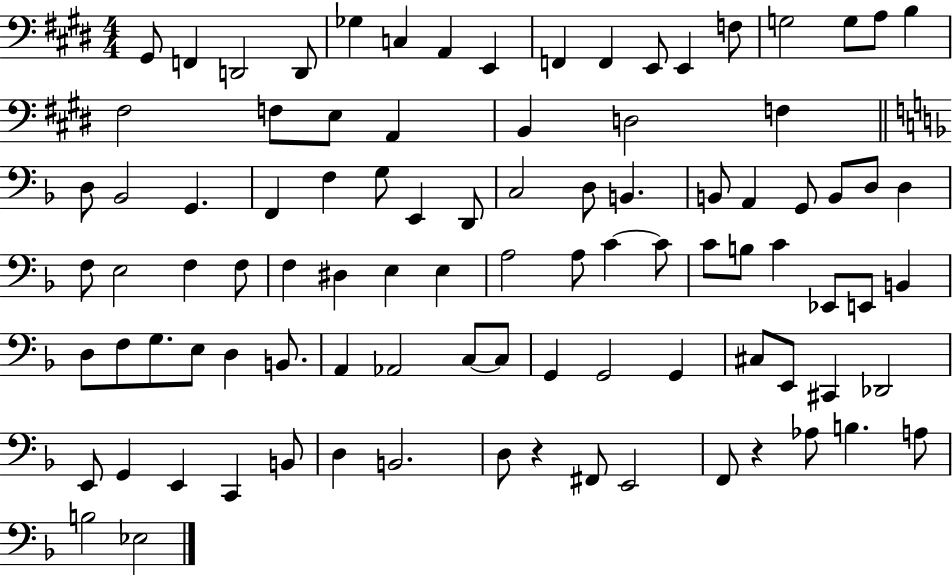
X:1
T:
M:4/4
L:1/8
K:E clef=bass
G,, =F,,2 =D,,4 =D,, | _G,2 =C,2 A,,2 E,,2 | =F,,2 =F,,2 E,, E,,2 =F, | =G,4 =G, A, B,2 |
F,4 =F, E, A,,2 | B,,2 =D,4 =F,2 ||
K:F clef=bass
D, B,,4 G,,3 | F,,2 F,2 G, E,,2 D,, | C,4 D, =B,,3 | =B,, A,,2 G,, =B,, D, D,2 |
F, E,4 F,2 F, | F,2 ^D,2 E,2 E,2 | A,4 A, C2- C | C =B, C2 _E,, =E,, =B,,2 |
D, F, G,3/2 E, D,2 =B,,3/2 | A,,2 _A,,4 C,- C, | G,,2 G,,4 G,,2 | ^C, E,, ^C,,2 _D,,4 |
E,, G,,2 E,,2 C,,2 =B,, | D,2 =B,,6 | D, z2 ^F,, E,,4 | F,, z2 _A, =B,3 =A, |
=B,4 _E,4 |]